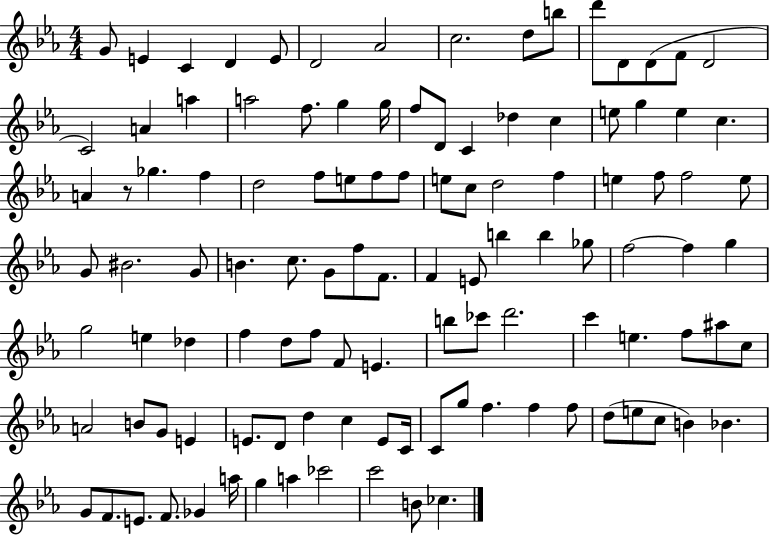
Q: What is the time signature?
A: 4/4